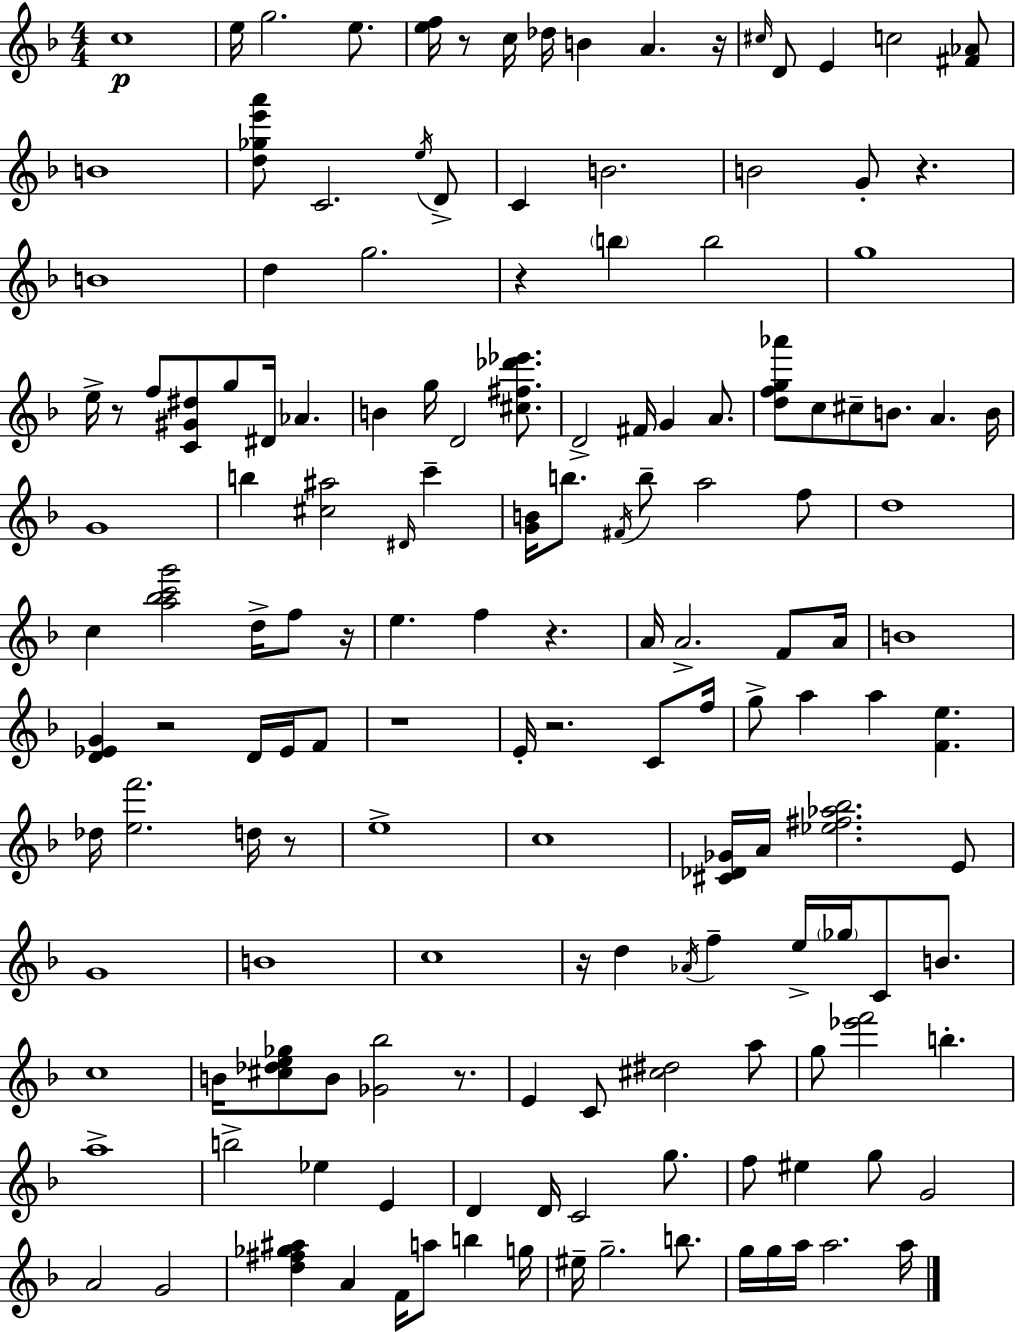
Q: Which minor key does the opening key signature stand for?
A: D minor